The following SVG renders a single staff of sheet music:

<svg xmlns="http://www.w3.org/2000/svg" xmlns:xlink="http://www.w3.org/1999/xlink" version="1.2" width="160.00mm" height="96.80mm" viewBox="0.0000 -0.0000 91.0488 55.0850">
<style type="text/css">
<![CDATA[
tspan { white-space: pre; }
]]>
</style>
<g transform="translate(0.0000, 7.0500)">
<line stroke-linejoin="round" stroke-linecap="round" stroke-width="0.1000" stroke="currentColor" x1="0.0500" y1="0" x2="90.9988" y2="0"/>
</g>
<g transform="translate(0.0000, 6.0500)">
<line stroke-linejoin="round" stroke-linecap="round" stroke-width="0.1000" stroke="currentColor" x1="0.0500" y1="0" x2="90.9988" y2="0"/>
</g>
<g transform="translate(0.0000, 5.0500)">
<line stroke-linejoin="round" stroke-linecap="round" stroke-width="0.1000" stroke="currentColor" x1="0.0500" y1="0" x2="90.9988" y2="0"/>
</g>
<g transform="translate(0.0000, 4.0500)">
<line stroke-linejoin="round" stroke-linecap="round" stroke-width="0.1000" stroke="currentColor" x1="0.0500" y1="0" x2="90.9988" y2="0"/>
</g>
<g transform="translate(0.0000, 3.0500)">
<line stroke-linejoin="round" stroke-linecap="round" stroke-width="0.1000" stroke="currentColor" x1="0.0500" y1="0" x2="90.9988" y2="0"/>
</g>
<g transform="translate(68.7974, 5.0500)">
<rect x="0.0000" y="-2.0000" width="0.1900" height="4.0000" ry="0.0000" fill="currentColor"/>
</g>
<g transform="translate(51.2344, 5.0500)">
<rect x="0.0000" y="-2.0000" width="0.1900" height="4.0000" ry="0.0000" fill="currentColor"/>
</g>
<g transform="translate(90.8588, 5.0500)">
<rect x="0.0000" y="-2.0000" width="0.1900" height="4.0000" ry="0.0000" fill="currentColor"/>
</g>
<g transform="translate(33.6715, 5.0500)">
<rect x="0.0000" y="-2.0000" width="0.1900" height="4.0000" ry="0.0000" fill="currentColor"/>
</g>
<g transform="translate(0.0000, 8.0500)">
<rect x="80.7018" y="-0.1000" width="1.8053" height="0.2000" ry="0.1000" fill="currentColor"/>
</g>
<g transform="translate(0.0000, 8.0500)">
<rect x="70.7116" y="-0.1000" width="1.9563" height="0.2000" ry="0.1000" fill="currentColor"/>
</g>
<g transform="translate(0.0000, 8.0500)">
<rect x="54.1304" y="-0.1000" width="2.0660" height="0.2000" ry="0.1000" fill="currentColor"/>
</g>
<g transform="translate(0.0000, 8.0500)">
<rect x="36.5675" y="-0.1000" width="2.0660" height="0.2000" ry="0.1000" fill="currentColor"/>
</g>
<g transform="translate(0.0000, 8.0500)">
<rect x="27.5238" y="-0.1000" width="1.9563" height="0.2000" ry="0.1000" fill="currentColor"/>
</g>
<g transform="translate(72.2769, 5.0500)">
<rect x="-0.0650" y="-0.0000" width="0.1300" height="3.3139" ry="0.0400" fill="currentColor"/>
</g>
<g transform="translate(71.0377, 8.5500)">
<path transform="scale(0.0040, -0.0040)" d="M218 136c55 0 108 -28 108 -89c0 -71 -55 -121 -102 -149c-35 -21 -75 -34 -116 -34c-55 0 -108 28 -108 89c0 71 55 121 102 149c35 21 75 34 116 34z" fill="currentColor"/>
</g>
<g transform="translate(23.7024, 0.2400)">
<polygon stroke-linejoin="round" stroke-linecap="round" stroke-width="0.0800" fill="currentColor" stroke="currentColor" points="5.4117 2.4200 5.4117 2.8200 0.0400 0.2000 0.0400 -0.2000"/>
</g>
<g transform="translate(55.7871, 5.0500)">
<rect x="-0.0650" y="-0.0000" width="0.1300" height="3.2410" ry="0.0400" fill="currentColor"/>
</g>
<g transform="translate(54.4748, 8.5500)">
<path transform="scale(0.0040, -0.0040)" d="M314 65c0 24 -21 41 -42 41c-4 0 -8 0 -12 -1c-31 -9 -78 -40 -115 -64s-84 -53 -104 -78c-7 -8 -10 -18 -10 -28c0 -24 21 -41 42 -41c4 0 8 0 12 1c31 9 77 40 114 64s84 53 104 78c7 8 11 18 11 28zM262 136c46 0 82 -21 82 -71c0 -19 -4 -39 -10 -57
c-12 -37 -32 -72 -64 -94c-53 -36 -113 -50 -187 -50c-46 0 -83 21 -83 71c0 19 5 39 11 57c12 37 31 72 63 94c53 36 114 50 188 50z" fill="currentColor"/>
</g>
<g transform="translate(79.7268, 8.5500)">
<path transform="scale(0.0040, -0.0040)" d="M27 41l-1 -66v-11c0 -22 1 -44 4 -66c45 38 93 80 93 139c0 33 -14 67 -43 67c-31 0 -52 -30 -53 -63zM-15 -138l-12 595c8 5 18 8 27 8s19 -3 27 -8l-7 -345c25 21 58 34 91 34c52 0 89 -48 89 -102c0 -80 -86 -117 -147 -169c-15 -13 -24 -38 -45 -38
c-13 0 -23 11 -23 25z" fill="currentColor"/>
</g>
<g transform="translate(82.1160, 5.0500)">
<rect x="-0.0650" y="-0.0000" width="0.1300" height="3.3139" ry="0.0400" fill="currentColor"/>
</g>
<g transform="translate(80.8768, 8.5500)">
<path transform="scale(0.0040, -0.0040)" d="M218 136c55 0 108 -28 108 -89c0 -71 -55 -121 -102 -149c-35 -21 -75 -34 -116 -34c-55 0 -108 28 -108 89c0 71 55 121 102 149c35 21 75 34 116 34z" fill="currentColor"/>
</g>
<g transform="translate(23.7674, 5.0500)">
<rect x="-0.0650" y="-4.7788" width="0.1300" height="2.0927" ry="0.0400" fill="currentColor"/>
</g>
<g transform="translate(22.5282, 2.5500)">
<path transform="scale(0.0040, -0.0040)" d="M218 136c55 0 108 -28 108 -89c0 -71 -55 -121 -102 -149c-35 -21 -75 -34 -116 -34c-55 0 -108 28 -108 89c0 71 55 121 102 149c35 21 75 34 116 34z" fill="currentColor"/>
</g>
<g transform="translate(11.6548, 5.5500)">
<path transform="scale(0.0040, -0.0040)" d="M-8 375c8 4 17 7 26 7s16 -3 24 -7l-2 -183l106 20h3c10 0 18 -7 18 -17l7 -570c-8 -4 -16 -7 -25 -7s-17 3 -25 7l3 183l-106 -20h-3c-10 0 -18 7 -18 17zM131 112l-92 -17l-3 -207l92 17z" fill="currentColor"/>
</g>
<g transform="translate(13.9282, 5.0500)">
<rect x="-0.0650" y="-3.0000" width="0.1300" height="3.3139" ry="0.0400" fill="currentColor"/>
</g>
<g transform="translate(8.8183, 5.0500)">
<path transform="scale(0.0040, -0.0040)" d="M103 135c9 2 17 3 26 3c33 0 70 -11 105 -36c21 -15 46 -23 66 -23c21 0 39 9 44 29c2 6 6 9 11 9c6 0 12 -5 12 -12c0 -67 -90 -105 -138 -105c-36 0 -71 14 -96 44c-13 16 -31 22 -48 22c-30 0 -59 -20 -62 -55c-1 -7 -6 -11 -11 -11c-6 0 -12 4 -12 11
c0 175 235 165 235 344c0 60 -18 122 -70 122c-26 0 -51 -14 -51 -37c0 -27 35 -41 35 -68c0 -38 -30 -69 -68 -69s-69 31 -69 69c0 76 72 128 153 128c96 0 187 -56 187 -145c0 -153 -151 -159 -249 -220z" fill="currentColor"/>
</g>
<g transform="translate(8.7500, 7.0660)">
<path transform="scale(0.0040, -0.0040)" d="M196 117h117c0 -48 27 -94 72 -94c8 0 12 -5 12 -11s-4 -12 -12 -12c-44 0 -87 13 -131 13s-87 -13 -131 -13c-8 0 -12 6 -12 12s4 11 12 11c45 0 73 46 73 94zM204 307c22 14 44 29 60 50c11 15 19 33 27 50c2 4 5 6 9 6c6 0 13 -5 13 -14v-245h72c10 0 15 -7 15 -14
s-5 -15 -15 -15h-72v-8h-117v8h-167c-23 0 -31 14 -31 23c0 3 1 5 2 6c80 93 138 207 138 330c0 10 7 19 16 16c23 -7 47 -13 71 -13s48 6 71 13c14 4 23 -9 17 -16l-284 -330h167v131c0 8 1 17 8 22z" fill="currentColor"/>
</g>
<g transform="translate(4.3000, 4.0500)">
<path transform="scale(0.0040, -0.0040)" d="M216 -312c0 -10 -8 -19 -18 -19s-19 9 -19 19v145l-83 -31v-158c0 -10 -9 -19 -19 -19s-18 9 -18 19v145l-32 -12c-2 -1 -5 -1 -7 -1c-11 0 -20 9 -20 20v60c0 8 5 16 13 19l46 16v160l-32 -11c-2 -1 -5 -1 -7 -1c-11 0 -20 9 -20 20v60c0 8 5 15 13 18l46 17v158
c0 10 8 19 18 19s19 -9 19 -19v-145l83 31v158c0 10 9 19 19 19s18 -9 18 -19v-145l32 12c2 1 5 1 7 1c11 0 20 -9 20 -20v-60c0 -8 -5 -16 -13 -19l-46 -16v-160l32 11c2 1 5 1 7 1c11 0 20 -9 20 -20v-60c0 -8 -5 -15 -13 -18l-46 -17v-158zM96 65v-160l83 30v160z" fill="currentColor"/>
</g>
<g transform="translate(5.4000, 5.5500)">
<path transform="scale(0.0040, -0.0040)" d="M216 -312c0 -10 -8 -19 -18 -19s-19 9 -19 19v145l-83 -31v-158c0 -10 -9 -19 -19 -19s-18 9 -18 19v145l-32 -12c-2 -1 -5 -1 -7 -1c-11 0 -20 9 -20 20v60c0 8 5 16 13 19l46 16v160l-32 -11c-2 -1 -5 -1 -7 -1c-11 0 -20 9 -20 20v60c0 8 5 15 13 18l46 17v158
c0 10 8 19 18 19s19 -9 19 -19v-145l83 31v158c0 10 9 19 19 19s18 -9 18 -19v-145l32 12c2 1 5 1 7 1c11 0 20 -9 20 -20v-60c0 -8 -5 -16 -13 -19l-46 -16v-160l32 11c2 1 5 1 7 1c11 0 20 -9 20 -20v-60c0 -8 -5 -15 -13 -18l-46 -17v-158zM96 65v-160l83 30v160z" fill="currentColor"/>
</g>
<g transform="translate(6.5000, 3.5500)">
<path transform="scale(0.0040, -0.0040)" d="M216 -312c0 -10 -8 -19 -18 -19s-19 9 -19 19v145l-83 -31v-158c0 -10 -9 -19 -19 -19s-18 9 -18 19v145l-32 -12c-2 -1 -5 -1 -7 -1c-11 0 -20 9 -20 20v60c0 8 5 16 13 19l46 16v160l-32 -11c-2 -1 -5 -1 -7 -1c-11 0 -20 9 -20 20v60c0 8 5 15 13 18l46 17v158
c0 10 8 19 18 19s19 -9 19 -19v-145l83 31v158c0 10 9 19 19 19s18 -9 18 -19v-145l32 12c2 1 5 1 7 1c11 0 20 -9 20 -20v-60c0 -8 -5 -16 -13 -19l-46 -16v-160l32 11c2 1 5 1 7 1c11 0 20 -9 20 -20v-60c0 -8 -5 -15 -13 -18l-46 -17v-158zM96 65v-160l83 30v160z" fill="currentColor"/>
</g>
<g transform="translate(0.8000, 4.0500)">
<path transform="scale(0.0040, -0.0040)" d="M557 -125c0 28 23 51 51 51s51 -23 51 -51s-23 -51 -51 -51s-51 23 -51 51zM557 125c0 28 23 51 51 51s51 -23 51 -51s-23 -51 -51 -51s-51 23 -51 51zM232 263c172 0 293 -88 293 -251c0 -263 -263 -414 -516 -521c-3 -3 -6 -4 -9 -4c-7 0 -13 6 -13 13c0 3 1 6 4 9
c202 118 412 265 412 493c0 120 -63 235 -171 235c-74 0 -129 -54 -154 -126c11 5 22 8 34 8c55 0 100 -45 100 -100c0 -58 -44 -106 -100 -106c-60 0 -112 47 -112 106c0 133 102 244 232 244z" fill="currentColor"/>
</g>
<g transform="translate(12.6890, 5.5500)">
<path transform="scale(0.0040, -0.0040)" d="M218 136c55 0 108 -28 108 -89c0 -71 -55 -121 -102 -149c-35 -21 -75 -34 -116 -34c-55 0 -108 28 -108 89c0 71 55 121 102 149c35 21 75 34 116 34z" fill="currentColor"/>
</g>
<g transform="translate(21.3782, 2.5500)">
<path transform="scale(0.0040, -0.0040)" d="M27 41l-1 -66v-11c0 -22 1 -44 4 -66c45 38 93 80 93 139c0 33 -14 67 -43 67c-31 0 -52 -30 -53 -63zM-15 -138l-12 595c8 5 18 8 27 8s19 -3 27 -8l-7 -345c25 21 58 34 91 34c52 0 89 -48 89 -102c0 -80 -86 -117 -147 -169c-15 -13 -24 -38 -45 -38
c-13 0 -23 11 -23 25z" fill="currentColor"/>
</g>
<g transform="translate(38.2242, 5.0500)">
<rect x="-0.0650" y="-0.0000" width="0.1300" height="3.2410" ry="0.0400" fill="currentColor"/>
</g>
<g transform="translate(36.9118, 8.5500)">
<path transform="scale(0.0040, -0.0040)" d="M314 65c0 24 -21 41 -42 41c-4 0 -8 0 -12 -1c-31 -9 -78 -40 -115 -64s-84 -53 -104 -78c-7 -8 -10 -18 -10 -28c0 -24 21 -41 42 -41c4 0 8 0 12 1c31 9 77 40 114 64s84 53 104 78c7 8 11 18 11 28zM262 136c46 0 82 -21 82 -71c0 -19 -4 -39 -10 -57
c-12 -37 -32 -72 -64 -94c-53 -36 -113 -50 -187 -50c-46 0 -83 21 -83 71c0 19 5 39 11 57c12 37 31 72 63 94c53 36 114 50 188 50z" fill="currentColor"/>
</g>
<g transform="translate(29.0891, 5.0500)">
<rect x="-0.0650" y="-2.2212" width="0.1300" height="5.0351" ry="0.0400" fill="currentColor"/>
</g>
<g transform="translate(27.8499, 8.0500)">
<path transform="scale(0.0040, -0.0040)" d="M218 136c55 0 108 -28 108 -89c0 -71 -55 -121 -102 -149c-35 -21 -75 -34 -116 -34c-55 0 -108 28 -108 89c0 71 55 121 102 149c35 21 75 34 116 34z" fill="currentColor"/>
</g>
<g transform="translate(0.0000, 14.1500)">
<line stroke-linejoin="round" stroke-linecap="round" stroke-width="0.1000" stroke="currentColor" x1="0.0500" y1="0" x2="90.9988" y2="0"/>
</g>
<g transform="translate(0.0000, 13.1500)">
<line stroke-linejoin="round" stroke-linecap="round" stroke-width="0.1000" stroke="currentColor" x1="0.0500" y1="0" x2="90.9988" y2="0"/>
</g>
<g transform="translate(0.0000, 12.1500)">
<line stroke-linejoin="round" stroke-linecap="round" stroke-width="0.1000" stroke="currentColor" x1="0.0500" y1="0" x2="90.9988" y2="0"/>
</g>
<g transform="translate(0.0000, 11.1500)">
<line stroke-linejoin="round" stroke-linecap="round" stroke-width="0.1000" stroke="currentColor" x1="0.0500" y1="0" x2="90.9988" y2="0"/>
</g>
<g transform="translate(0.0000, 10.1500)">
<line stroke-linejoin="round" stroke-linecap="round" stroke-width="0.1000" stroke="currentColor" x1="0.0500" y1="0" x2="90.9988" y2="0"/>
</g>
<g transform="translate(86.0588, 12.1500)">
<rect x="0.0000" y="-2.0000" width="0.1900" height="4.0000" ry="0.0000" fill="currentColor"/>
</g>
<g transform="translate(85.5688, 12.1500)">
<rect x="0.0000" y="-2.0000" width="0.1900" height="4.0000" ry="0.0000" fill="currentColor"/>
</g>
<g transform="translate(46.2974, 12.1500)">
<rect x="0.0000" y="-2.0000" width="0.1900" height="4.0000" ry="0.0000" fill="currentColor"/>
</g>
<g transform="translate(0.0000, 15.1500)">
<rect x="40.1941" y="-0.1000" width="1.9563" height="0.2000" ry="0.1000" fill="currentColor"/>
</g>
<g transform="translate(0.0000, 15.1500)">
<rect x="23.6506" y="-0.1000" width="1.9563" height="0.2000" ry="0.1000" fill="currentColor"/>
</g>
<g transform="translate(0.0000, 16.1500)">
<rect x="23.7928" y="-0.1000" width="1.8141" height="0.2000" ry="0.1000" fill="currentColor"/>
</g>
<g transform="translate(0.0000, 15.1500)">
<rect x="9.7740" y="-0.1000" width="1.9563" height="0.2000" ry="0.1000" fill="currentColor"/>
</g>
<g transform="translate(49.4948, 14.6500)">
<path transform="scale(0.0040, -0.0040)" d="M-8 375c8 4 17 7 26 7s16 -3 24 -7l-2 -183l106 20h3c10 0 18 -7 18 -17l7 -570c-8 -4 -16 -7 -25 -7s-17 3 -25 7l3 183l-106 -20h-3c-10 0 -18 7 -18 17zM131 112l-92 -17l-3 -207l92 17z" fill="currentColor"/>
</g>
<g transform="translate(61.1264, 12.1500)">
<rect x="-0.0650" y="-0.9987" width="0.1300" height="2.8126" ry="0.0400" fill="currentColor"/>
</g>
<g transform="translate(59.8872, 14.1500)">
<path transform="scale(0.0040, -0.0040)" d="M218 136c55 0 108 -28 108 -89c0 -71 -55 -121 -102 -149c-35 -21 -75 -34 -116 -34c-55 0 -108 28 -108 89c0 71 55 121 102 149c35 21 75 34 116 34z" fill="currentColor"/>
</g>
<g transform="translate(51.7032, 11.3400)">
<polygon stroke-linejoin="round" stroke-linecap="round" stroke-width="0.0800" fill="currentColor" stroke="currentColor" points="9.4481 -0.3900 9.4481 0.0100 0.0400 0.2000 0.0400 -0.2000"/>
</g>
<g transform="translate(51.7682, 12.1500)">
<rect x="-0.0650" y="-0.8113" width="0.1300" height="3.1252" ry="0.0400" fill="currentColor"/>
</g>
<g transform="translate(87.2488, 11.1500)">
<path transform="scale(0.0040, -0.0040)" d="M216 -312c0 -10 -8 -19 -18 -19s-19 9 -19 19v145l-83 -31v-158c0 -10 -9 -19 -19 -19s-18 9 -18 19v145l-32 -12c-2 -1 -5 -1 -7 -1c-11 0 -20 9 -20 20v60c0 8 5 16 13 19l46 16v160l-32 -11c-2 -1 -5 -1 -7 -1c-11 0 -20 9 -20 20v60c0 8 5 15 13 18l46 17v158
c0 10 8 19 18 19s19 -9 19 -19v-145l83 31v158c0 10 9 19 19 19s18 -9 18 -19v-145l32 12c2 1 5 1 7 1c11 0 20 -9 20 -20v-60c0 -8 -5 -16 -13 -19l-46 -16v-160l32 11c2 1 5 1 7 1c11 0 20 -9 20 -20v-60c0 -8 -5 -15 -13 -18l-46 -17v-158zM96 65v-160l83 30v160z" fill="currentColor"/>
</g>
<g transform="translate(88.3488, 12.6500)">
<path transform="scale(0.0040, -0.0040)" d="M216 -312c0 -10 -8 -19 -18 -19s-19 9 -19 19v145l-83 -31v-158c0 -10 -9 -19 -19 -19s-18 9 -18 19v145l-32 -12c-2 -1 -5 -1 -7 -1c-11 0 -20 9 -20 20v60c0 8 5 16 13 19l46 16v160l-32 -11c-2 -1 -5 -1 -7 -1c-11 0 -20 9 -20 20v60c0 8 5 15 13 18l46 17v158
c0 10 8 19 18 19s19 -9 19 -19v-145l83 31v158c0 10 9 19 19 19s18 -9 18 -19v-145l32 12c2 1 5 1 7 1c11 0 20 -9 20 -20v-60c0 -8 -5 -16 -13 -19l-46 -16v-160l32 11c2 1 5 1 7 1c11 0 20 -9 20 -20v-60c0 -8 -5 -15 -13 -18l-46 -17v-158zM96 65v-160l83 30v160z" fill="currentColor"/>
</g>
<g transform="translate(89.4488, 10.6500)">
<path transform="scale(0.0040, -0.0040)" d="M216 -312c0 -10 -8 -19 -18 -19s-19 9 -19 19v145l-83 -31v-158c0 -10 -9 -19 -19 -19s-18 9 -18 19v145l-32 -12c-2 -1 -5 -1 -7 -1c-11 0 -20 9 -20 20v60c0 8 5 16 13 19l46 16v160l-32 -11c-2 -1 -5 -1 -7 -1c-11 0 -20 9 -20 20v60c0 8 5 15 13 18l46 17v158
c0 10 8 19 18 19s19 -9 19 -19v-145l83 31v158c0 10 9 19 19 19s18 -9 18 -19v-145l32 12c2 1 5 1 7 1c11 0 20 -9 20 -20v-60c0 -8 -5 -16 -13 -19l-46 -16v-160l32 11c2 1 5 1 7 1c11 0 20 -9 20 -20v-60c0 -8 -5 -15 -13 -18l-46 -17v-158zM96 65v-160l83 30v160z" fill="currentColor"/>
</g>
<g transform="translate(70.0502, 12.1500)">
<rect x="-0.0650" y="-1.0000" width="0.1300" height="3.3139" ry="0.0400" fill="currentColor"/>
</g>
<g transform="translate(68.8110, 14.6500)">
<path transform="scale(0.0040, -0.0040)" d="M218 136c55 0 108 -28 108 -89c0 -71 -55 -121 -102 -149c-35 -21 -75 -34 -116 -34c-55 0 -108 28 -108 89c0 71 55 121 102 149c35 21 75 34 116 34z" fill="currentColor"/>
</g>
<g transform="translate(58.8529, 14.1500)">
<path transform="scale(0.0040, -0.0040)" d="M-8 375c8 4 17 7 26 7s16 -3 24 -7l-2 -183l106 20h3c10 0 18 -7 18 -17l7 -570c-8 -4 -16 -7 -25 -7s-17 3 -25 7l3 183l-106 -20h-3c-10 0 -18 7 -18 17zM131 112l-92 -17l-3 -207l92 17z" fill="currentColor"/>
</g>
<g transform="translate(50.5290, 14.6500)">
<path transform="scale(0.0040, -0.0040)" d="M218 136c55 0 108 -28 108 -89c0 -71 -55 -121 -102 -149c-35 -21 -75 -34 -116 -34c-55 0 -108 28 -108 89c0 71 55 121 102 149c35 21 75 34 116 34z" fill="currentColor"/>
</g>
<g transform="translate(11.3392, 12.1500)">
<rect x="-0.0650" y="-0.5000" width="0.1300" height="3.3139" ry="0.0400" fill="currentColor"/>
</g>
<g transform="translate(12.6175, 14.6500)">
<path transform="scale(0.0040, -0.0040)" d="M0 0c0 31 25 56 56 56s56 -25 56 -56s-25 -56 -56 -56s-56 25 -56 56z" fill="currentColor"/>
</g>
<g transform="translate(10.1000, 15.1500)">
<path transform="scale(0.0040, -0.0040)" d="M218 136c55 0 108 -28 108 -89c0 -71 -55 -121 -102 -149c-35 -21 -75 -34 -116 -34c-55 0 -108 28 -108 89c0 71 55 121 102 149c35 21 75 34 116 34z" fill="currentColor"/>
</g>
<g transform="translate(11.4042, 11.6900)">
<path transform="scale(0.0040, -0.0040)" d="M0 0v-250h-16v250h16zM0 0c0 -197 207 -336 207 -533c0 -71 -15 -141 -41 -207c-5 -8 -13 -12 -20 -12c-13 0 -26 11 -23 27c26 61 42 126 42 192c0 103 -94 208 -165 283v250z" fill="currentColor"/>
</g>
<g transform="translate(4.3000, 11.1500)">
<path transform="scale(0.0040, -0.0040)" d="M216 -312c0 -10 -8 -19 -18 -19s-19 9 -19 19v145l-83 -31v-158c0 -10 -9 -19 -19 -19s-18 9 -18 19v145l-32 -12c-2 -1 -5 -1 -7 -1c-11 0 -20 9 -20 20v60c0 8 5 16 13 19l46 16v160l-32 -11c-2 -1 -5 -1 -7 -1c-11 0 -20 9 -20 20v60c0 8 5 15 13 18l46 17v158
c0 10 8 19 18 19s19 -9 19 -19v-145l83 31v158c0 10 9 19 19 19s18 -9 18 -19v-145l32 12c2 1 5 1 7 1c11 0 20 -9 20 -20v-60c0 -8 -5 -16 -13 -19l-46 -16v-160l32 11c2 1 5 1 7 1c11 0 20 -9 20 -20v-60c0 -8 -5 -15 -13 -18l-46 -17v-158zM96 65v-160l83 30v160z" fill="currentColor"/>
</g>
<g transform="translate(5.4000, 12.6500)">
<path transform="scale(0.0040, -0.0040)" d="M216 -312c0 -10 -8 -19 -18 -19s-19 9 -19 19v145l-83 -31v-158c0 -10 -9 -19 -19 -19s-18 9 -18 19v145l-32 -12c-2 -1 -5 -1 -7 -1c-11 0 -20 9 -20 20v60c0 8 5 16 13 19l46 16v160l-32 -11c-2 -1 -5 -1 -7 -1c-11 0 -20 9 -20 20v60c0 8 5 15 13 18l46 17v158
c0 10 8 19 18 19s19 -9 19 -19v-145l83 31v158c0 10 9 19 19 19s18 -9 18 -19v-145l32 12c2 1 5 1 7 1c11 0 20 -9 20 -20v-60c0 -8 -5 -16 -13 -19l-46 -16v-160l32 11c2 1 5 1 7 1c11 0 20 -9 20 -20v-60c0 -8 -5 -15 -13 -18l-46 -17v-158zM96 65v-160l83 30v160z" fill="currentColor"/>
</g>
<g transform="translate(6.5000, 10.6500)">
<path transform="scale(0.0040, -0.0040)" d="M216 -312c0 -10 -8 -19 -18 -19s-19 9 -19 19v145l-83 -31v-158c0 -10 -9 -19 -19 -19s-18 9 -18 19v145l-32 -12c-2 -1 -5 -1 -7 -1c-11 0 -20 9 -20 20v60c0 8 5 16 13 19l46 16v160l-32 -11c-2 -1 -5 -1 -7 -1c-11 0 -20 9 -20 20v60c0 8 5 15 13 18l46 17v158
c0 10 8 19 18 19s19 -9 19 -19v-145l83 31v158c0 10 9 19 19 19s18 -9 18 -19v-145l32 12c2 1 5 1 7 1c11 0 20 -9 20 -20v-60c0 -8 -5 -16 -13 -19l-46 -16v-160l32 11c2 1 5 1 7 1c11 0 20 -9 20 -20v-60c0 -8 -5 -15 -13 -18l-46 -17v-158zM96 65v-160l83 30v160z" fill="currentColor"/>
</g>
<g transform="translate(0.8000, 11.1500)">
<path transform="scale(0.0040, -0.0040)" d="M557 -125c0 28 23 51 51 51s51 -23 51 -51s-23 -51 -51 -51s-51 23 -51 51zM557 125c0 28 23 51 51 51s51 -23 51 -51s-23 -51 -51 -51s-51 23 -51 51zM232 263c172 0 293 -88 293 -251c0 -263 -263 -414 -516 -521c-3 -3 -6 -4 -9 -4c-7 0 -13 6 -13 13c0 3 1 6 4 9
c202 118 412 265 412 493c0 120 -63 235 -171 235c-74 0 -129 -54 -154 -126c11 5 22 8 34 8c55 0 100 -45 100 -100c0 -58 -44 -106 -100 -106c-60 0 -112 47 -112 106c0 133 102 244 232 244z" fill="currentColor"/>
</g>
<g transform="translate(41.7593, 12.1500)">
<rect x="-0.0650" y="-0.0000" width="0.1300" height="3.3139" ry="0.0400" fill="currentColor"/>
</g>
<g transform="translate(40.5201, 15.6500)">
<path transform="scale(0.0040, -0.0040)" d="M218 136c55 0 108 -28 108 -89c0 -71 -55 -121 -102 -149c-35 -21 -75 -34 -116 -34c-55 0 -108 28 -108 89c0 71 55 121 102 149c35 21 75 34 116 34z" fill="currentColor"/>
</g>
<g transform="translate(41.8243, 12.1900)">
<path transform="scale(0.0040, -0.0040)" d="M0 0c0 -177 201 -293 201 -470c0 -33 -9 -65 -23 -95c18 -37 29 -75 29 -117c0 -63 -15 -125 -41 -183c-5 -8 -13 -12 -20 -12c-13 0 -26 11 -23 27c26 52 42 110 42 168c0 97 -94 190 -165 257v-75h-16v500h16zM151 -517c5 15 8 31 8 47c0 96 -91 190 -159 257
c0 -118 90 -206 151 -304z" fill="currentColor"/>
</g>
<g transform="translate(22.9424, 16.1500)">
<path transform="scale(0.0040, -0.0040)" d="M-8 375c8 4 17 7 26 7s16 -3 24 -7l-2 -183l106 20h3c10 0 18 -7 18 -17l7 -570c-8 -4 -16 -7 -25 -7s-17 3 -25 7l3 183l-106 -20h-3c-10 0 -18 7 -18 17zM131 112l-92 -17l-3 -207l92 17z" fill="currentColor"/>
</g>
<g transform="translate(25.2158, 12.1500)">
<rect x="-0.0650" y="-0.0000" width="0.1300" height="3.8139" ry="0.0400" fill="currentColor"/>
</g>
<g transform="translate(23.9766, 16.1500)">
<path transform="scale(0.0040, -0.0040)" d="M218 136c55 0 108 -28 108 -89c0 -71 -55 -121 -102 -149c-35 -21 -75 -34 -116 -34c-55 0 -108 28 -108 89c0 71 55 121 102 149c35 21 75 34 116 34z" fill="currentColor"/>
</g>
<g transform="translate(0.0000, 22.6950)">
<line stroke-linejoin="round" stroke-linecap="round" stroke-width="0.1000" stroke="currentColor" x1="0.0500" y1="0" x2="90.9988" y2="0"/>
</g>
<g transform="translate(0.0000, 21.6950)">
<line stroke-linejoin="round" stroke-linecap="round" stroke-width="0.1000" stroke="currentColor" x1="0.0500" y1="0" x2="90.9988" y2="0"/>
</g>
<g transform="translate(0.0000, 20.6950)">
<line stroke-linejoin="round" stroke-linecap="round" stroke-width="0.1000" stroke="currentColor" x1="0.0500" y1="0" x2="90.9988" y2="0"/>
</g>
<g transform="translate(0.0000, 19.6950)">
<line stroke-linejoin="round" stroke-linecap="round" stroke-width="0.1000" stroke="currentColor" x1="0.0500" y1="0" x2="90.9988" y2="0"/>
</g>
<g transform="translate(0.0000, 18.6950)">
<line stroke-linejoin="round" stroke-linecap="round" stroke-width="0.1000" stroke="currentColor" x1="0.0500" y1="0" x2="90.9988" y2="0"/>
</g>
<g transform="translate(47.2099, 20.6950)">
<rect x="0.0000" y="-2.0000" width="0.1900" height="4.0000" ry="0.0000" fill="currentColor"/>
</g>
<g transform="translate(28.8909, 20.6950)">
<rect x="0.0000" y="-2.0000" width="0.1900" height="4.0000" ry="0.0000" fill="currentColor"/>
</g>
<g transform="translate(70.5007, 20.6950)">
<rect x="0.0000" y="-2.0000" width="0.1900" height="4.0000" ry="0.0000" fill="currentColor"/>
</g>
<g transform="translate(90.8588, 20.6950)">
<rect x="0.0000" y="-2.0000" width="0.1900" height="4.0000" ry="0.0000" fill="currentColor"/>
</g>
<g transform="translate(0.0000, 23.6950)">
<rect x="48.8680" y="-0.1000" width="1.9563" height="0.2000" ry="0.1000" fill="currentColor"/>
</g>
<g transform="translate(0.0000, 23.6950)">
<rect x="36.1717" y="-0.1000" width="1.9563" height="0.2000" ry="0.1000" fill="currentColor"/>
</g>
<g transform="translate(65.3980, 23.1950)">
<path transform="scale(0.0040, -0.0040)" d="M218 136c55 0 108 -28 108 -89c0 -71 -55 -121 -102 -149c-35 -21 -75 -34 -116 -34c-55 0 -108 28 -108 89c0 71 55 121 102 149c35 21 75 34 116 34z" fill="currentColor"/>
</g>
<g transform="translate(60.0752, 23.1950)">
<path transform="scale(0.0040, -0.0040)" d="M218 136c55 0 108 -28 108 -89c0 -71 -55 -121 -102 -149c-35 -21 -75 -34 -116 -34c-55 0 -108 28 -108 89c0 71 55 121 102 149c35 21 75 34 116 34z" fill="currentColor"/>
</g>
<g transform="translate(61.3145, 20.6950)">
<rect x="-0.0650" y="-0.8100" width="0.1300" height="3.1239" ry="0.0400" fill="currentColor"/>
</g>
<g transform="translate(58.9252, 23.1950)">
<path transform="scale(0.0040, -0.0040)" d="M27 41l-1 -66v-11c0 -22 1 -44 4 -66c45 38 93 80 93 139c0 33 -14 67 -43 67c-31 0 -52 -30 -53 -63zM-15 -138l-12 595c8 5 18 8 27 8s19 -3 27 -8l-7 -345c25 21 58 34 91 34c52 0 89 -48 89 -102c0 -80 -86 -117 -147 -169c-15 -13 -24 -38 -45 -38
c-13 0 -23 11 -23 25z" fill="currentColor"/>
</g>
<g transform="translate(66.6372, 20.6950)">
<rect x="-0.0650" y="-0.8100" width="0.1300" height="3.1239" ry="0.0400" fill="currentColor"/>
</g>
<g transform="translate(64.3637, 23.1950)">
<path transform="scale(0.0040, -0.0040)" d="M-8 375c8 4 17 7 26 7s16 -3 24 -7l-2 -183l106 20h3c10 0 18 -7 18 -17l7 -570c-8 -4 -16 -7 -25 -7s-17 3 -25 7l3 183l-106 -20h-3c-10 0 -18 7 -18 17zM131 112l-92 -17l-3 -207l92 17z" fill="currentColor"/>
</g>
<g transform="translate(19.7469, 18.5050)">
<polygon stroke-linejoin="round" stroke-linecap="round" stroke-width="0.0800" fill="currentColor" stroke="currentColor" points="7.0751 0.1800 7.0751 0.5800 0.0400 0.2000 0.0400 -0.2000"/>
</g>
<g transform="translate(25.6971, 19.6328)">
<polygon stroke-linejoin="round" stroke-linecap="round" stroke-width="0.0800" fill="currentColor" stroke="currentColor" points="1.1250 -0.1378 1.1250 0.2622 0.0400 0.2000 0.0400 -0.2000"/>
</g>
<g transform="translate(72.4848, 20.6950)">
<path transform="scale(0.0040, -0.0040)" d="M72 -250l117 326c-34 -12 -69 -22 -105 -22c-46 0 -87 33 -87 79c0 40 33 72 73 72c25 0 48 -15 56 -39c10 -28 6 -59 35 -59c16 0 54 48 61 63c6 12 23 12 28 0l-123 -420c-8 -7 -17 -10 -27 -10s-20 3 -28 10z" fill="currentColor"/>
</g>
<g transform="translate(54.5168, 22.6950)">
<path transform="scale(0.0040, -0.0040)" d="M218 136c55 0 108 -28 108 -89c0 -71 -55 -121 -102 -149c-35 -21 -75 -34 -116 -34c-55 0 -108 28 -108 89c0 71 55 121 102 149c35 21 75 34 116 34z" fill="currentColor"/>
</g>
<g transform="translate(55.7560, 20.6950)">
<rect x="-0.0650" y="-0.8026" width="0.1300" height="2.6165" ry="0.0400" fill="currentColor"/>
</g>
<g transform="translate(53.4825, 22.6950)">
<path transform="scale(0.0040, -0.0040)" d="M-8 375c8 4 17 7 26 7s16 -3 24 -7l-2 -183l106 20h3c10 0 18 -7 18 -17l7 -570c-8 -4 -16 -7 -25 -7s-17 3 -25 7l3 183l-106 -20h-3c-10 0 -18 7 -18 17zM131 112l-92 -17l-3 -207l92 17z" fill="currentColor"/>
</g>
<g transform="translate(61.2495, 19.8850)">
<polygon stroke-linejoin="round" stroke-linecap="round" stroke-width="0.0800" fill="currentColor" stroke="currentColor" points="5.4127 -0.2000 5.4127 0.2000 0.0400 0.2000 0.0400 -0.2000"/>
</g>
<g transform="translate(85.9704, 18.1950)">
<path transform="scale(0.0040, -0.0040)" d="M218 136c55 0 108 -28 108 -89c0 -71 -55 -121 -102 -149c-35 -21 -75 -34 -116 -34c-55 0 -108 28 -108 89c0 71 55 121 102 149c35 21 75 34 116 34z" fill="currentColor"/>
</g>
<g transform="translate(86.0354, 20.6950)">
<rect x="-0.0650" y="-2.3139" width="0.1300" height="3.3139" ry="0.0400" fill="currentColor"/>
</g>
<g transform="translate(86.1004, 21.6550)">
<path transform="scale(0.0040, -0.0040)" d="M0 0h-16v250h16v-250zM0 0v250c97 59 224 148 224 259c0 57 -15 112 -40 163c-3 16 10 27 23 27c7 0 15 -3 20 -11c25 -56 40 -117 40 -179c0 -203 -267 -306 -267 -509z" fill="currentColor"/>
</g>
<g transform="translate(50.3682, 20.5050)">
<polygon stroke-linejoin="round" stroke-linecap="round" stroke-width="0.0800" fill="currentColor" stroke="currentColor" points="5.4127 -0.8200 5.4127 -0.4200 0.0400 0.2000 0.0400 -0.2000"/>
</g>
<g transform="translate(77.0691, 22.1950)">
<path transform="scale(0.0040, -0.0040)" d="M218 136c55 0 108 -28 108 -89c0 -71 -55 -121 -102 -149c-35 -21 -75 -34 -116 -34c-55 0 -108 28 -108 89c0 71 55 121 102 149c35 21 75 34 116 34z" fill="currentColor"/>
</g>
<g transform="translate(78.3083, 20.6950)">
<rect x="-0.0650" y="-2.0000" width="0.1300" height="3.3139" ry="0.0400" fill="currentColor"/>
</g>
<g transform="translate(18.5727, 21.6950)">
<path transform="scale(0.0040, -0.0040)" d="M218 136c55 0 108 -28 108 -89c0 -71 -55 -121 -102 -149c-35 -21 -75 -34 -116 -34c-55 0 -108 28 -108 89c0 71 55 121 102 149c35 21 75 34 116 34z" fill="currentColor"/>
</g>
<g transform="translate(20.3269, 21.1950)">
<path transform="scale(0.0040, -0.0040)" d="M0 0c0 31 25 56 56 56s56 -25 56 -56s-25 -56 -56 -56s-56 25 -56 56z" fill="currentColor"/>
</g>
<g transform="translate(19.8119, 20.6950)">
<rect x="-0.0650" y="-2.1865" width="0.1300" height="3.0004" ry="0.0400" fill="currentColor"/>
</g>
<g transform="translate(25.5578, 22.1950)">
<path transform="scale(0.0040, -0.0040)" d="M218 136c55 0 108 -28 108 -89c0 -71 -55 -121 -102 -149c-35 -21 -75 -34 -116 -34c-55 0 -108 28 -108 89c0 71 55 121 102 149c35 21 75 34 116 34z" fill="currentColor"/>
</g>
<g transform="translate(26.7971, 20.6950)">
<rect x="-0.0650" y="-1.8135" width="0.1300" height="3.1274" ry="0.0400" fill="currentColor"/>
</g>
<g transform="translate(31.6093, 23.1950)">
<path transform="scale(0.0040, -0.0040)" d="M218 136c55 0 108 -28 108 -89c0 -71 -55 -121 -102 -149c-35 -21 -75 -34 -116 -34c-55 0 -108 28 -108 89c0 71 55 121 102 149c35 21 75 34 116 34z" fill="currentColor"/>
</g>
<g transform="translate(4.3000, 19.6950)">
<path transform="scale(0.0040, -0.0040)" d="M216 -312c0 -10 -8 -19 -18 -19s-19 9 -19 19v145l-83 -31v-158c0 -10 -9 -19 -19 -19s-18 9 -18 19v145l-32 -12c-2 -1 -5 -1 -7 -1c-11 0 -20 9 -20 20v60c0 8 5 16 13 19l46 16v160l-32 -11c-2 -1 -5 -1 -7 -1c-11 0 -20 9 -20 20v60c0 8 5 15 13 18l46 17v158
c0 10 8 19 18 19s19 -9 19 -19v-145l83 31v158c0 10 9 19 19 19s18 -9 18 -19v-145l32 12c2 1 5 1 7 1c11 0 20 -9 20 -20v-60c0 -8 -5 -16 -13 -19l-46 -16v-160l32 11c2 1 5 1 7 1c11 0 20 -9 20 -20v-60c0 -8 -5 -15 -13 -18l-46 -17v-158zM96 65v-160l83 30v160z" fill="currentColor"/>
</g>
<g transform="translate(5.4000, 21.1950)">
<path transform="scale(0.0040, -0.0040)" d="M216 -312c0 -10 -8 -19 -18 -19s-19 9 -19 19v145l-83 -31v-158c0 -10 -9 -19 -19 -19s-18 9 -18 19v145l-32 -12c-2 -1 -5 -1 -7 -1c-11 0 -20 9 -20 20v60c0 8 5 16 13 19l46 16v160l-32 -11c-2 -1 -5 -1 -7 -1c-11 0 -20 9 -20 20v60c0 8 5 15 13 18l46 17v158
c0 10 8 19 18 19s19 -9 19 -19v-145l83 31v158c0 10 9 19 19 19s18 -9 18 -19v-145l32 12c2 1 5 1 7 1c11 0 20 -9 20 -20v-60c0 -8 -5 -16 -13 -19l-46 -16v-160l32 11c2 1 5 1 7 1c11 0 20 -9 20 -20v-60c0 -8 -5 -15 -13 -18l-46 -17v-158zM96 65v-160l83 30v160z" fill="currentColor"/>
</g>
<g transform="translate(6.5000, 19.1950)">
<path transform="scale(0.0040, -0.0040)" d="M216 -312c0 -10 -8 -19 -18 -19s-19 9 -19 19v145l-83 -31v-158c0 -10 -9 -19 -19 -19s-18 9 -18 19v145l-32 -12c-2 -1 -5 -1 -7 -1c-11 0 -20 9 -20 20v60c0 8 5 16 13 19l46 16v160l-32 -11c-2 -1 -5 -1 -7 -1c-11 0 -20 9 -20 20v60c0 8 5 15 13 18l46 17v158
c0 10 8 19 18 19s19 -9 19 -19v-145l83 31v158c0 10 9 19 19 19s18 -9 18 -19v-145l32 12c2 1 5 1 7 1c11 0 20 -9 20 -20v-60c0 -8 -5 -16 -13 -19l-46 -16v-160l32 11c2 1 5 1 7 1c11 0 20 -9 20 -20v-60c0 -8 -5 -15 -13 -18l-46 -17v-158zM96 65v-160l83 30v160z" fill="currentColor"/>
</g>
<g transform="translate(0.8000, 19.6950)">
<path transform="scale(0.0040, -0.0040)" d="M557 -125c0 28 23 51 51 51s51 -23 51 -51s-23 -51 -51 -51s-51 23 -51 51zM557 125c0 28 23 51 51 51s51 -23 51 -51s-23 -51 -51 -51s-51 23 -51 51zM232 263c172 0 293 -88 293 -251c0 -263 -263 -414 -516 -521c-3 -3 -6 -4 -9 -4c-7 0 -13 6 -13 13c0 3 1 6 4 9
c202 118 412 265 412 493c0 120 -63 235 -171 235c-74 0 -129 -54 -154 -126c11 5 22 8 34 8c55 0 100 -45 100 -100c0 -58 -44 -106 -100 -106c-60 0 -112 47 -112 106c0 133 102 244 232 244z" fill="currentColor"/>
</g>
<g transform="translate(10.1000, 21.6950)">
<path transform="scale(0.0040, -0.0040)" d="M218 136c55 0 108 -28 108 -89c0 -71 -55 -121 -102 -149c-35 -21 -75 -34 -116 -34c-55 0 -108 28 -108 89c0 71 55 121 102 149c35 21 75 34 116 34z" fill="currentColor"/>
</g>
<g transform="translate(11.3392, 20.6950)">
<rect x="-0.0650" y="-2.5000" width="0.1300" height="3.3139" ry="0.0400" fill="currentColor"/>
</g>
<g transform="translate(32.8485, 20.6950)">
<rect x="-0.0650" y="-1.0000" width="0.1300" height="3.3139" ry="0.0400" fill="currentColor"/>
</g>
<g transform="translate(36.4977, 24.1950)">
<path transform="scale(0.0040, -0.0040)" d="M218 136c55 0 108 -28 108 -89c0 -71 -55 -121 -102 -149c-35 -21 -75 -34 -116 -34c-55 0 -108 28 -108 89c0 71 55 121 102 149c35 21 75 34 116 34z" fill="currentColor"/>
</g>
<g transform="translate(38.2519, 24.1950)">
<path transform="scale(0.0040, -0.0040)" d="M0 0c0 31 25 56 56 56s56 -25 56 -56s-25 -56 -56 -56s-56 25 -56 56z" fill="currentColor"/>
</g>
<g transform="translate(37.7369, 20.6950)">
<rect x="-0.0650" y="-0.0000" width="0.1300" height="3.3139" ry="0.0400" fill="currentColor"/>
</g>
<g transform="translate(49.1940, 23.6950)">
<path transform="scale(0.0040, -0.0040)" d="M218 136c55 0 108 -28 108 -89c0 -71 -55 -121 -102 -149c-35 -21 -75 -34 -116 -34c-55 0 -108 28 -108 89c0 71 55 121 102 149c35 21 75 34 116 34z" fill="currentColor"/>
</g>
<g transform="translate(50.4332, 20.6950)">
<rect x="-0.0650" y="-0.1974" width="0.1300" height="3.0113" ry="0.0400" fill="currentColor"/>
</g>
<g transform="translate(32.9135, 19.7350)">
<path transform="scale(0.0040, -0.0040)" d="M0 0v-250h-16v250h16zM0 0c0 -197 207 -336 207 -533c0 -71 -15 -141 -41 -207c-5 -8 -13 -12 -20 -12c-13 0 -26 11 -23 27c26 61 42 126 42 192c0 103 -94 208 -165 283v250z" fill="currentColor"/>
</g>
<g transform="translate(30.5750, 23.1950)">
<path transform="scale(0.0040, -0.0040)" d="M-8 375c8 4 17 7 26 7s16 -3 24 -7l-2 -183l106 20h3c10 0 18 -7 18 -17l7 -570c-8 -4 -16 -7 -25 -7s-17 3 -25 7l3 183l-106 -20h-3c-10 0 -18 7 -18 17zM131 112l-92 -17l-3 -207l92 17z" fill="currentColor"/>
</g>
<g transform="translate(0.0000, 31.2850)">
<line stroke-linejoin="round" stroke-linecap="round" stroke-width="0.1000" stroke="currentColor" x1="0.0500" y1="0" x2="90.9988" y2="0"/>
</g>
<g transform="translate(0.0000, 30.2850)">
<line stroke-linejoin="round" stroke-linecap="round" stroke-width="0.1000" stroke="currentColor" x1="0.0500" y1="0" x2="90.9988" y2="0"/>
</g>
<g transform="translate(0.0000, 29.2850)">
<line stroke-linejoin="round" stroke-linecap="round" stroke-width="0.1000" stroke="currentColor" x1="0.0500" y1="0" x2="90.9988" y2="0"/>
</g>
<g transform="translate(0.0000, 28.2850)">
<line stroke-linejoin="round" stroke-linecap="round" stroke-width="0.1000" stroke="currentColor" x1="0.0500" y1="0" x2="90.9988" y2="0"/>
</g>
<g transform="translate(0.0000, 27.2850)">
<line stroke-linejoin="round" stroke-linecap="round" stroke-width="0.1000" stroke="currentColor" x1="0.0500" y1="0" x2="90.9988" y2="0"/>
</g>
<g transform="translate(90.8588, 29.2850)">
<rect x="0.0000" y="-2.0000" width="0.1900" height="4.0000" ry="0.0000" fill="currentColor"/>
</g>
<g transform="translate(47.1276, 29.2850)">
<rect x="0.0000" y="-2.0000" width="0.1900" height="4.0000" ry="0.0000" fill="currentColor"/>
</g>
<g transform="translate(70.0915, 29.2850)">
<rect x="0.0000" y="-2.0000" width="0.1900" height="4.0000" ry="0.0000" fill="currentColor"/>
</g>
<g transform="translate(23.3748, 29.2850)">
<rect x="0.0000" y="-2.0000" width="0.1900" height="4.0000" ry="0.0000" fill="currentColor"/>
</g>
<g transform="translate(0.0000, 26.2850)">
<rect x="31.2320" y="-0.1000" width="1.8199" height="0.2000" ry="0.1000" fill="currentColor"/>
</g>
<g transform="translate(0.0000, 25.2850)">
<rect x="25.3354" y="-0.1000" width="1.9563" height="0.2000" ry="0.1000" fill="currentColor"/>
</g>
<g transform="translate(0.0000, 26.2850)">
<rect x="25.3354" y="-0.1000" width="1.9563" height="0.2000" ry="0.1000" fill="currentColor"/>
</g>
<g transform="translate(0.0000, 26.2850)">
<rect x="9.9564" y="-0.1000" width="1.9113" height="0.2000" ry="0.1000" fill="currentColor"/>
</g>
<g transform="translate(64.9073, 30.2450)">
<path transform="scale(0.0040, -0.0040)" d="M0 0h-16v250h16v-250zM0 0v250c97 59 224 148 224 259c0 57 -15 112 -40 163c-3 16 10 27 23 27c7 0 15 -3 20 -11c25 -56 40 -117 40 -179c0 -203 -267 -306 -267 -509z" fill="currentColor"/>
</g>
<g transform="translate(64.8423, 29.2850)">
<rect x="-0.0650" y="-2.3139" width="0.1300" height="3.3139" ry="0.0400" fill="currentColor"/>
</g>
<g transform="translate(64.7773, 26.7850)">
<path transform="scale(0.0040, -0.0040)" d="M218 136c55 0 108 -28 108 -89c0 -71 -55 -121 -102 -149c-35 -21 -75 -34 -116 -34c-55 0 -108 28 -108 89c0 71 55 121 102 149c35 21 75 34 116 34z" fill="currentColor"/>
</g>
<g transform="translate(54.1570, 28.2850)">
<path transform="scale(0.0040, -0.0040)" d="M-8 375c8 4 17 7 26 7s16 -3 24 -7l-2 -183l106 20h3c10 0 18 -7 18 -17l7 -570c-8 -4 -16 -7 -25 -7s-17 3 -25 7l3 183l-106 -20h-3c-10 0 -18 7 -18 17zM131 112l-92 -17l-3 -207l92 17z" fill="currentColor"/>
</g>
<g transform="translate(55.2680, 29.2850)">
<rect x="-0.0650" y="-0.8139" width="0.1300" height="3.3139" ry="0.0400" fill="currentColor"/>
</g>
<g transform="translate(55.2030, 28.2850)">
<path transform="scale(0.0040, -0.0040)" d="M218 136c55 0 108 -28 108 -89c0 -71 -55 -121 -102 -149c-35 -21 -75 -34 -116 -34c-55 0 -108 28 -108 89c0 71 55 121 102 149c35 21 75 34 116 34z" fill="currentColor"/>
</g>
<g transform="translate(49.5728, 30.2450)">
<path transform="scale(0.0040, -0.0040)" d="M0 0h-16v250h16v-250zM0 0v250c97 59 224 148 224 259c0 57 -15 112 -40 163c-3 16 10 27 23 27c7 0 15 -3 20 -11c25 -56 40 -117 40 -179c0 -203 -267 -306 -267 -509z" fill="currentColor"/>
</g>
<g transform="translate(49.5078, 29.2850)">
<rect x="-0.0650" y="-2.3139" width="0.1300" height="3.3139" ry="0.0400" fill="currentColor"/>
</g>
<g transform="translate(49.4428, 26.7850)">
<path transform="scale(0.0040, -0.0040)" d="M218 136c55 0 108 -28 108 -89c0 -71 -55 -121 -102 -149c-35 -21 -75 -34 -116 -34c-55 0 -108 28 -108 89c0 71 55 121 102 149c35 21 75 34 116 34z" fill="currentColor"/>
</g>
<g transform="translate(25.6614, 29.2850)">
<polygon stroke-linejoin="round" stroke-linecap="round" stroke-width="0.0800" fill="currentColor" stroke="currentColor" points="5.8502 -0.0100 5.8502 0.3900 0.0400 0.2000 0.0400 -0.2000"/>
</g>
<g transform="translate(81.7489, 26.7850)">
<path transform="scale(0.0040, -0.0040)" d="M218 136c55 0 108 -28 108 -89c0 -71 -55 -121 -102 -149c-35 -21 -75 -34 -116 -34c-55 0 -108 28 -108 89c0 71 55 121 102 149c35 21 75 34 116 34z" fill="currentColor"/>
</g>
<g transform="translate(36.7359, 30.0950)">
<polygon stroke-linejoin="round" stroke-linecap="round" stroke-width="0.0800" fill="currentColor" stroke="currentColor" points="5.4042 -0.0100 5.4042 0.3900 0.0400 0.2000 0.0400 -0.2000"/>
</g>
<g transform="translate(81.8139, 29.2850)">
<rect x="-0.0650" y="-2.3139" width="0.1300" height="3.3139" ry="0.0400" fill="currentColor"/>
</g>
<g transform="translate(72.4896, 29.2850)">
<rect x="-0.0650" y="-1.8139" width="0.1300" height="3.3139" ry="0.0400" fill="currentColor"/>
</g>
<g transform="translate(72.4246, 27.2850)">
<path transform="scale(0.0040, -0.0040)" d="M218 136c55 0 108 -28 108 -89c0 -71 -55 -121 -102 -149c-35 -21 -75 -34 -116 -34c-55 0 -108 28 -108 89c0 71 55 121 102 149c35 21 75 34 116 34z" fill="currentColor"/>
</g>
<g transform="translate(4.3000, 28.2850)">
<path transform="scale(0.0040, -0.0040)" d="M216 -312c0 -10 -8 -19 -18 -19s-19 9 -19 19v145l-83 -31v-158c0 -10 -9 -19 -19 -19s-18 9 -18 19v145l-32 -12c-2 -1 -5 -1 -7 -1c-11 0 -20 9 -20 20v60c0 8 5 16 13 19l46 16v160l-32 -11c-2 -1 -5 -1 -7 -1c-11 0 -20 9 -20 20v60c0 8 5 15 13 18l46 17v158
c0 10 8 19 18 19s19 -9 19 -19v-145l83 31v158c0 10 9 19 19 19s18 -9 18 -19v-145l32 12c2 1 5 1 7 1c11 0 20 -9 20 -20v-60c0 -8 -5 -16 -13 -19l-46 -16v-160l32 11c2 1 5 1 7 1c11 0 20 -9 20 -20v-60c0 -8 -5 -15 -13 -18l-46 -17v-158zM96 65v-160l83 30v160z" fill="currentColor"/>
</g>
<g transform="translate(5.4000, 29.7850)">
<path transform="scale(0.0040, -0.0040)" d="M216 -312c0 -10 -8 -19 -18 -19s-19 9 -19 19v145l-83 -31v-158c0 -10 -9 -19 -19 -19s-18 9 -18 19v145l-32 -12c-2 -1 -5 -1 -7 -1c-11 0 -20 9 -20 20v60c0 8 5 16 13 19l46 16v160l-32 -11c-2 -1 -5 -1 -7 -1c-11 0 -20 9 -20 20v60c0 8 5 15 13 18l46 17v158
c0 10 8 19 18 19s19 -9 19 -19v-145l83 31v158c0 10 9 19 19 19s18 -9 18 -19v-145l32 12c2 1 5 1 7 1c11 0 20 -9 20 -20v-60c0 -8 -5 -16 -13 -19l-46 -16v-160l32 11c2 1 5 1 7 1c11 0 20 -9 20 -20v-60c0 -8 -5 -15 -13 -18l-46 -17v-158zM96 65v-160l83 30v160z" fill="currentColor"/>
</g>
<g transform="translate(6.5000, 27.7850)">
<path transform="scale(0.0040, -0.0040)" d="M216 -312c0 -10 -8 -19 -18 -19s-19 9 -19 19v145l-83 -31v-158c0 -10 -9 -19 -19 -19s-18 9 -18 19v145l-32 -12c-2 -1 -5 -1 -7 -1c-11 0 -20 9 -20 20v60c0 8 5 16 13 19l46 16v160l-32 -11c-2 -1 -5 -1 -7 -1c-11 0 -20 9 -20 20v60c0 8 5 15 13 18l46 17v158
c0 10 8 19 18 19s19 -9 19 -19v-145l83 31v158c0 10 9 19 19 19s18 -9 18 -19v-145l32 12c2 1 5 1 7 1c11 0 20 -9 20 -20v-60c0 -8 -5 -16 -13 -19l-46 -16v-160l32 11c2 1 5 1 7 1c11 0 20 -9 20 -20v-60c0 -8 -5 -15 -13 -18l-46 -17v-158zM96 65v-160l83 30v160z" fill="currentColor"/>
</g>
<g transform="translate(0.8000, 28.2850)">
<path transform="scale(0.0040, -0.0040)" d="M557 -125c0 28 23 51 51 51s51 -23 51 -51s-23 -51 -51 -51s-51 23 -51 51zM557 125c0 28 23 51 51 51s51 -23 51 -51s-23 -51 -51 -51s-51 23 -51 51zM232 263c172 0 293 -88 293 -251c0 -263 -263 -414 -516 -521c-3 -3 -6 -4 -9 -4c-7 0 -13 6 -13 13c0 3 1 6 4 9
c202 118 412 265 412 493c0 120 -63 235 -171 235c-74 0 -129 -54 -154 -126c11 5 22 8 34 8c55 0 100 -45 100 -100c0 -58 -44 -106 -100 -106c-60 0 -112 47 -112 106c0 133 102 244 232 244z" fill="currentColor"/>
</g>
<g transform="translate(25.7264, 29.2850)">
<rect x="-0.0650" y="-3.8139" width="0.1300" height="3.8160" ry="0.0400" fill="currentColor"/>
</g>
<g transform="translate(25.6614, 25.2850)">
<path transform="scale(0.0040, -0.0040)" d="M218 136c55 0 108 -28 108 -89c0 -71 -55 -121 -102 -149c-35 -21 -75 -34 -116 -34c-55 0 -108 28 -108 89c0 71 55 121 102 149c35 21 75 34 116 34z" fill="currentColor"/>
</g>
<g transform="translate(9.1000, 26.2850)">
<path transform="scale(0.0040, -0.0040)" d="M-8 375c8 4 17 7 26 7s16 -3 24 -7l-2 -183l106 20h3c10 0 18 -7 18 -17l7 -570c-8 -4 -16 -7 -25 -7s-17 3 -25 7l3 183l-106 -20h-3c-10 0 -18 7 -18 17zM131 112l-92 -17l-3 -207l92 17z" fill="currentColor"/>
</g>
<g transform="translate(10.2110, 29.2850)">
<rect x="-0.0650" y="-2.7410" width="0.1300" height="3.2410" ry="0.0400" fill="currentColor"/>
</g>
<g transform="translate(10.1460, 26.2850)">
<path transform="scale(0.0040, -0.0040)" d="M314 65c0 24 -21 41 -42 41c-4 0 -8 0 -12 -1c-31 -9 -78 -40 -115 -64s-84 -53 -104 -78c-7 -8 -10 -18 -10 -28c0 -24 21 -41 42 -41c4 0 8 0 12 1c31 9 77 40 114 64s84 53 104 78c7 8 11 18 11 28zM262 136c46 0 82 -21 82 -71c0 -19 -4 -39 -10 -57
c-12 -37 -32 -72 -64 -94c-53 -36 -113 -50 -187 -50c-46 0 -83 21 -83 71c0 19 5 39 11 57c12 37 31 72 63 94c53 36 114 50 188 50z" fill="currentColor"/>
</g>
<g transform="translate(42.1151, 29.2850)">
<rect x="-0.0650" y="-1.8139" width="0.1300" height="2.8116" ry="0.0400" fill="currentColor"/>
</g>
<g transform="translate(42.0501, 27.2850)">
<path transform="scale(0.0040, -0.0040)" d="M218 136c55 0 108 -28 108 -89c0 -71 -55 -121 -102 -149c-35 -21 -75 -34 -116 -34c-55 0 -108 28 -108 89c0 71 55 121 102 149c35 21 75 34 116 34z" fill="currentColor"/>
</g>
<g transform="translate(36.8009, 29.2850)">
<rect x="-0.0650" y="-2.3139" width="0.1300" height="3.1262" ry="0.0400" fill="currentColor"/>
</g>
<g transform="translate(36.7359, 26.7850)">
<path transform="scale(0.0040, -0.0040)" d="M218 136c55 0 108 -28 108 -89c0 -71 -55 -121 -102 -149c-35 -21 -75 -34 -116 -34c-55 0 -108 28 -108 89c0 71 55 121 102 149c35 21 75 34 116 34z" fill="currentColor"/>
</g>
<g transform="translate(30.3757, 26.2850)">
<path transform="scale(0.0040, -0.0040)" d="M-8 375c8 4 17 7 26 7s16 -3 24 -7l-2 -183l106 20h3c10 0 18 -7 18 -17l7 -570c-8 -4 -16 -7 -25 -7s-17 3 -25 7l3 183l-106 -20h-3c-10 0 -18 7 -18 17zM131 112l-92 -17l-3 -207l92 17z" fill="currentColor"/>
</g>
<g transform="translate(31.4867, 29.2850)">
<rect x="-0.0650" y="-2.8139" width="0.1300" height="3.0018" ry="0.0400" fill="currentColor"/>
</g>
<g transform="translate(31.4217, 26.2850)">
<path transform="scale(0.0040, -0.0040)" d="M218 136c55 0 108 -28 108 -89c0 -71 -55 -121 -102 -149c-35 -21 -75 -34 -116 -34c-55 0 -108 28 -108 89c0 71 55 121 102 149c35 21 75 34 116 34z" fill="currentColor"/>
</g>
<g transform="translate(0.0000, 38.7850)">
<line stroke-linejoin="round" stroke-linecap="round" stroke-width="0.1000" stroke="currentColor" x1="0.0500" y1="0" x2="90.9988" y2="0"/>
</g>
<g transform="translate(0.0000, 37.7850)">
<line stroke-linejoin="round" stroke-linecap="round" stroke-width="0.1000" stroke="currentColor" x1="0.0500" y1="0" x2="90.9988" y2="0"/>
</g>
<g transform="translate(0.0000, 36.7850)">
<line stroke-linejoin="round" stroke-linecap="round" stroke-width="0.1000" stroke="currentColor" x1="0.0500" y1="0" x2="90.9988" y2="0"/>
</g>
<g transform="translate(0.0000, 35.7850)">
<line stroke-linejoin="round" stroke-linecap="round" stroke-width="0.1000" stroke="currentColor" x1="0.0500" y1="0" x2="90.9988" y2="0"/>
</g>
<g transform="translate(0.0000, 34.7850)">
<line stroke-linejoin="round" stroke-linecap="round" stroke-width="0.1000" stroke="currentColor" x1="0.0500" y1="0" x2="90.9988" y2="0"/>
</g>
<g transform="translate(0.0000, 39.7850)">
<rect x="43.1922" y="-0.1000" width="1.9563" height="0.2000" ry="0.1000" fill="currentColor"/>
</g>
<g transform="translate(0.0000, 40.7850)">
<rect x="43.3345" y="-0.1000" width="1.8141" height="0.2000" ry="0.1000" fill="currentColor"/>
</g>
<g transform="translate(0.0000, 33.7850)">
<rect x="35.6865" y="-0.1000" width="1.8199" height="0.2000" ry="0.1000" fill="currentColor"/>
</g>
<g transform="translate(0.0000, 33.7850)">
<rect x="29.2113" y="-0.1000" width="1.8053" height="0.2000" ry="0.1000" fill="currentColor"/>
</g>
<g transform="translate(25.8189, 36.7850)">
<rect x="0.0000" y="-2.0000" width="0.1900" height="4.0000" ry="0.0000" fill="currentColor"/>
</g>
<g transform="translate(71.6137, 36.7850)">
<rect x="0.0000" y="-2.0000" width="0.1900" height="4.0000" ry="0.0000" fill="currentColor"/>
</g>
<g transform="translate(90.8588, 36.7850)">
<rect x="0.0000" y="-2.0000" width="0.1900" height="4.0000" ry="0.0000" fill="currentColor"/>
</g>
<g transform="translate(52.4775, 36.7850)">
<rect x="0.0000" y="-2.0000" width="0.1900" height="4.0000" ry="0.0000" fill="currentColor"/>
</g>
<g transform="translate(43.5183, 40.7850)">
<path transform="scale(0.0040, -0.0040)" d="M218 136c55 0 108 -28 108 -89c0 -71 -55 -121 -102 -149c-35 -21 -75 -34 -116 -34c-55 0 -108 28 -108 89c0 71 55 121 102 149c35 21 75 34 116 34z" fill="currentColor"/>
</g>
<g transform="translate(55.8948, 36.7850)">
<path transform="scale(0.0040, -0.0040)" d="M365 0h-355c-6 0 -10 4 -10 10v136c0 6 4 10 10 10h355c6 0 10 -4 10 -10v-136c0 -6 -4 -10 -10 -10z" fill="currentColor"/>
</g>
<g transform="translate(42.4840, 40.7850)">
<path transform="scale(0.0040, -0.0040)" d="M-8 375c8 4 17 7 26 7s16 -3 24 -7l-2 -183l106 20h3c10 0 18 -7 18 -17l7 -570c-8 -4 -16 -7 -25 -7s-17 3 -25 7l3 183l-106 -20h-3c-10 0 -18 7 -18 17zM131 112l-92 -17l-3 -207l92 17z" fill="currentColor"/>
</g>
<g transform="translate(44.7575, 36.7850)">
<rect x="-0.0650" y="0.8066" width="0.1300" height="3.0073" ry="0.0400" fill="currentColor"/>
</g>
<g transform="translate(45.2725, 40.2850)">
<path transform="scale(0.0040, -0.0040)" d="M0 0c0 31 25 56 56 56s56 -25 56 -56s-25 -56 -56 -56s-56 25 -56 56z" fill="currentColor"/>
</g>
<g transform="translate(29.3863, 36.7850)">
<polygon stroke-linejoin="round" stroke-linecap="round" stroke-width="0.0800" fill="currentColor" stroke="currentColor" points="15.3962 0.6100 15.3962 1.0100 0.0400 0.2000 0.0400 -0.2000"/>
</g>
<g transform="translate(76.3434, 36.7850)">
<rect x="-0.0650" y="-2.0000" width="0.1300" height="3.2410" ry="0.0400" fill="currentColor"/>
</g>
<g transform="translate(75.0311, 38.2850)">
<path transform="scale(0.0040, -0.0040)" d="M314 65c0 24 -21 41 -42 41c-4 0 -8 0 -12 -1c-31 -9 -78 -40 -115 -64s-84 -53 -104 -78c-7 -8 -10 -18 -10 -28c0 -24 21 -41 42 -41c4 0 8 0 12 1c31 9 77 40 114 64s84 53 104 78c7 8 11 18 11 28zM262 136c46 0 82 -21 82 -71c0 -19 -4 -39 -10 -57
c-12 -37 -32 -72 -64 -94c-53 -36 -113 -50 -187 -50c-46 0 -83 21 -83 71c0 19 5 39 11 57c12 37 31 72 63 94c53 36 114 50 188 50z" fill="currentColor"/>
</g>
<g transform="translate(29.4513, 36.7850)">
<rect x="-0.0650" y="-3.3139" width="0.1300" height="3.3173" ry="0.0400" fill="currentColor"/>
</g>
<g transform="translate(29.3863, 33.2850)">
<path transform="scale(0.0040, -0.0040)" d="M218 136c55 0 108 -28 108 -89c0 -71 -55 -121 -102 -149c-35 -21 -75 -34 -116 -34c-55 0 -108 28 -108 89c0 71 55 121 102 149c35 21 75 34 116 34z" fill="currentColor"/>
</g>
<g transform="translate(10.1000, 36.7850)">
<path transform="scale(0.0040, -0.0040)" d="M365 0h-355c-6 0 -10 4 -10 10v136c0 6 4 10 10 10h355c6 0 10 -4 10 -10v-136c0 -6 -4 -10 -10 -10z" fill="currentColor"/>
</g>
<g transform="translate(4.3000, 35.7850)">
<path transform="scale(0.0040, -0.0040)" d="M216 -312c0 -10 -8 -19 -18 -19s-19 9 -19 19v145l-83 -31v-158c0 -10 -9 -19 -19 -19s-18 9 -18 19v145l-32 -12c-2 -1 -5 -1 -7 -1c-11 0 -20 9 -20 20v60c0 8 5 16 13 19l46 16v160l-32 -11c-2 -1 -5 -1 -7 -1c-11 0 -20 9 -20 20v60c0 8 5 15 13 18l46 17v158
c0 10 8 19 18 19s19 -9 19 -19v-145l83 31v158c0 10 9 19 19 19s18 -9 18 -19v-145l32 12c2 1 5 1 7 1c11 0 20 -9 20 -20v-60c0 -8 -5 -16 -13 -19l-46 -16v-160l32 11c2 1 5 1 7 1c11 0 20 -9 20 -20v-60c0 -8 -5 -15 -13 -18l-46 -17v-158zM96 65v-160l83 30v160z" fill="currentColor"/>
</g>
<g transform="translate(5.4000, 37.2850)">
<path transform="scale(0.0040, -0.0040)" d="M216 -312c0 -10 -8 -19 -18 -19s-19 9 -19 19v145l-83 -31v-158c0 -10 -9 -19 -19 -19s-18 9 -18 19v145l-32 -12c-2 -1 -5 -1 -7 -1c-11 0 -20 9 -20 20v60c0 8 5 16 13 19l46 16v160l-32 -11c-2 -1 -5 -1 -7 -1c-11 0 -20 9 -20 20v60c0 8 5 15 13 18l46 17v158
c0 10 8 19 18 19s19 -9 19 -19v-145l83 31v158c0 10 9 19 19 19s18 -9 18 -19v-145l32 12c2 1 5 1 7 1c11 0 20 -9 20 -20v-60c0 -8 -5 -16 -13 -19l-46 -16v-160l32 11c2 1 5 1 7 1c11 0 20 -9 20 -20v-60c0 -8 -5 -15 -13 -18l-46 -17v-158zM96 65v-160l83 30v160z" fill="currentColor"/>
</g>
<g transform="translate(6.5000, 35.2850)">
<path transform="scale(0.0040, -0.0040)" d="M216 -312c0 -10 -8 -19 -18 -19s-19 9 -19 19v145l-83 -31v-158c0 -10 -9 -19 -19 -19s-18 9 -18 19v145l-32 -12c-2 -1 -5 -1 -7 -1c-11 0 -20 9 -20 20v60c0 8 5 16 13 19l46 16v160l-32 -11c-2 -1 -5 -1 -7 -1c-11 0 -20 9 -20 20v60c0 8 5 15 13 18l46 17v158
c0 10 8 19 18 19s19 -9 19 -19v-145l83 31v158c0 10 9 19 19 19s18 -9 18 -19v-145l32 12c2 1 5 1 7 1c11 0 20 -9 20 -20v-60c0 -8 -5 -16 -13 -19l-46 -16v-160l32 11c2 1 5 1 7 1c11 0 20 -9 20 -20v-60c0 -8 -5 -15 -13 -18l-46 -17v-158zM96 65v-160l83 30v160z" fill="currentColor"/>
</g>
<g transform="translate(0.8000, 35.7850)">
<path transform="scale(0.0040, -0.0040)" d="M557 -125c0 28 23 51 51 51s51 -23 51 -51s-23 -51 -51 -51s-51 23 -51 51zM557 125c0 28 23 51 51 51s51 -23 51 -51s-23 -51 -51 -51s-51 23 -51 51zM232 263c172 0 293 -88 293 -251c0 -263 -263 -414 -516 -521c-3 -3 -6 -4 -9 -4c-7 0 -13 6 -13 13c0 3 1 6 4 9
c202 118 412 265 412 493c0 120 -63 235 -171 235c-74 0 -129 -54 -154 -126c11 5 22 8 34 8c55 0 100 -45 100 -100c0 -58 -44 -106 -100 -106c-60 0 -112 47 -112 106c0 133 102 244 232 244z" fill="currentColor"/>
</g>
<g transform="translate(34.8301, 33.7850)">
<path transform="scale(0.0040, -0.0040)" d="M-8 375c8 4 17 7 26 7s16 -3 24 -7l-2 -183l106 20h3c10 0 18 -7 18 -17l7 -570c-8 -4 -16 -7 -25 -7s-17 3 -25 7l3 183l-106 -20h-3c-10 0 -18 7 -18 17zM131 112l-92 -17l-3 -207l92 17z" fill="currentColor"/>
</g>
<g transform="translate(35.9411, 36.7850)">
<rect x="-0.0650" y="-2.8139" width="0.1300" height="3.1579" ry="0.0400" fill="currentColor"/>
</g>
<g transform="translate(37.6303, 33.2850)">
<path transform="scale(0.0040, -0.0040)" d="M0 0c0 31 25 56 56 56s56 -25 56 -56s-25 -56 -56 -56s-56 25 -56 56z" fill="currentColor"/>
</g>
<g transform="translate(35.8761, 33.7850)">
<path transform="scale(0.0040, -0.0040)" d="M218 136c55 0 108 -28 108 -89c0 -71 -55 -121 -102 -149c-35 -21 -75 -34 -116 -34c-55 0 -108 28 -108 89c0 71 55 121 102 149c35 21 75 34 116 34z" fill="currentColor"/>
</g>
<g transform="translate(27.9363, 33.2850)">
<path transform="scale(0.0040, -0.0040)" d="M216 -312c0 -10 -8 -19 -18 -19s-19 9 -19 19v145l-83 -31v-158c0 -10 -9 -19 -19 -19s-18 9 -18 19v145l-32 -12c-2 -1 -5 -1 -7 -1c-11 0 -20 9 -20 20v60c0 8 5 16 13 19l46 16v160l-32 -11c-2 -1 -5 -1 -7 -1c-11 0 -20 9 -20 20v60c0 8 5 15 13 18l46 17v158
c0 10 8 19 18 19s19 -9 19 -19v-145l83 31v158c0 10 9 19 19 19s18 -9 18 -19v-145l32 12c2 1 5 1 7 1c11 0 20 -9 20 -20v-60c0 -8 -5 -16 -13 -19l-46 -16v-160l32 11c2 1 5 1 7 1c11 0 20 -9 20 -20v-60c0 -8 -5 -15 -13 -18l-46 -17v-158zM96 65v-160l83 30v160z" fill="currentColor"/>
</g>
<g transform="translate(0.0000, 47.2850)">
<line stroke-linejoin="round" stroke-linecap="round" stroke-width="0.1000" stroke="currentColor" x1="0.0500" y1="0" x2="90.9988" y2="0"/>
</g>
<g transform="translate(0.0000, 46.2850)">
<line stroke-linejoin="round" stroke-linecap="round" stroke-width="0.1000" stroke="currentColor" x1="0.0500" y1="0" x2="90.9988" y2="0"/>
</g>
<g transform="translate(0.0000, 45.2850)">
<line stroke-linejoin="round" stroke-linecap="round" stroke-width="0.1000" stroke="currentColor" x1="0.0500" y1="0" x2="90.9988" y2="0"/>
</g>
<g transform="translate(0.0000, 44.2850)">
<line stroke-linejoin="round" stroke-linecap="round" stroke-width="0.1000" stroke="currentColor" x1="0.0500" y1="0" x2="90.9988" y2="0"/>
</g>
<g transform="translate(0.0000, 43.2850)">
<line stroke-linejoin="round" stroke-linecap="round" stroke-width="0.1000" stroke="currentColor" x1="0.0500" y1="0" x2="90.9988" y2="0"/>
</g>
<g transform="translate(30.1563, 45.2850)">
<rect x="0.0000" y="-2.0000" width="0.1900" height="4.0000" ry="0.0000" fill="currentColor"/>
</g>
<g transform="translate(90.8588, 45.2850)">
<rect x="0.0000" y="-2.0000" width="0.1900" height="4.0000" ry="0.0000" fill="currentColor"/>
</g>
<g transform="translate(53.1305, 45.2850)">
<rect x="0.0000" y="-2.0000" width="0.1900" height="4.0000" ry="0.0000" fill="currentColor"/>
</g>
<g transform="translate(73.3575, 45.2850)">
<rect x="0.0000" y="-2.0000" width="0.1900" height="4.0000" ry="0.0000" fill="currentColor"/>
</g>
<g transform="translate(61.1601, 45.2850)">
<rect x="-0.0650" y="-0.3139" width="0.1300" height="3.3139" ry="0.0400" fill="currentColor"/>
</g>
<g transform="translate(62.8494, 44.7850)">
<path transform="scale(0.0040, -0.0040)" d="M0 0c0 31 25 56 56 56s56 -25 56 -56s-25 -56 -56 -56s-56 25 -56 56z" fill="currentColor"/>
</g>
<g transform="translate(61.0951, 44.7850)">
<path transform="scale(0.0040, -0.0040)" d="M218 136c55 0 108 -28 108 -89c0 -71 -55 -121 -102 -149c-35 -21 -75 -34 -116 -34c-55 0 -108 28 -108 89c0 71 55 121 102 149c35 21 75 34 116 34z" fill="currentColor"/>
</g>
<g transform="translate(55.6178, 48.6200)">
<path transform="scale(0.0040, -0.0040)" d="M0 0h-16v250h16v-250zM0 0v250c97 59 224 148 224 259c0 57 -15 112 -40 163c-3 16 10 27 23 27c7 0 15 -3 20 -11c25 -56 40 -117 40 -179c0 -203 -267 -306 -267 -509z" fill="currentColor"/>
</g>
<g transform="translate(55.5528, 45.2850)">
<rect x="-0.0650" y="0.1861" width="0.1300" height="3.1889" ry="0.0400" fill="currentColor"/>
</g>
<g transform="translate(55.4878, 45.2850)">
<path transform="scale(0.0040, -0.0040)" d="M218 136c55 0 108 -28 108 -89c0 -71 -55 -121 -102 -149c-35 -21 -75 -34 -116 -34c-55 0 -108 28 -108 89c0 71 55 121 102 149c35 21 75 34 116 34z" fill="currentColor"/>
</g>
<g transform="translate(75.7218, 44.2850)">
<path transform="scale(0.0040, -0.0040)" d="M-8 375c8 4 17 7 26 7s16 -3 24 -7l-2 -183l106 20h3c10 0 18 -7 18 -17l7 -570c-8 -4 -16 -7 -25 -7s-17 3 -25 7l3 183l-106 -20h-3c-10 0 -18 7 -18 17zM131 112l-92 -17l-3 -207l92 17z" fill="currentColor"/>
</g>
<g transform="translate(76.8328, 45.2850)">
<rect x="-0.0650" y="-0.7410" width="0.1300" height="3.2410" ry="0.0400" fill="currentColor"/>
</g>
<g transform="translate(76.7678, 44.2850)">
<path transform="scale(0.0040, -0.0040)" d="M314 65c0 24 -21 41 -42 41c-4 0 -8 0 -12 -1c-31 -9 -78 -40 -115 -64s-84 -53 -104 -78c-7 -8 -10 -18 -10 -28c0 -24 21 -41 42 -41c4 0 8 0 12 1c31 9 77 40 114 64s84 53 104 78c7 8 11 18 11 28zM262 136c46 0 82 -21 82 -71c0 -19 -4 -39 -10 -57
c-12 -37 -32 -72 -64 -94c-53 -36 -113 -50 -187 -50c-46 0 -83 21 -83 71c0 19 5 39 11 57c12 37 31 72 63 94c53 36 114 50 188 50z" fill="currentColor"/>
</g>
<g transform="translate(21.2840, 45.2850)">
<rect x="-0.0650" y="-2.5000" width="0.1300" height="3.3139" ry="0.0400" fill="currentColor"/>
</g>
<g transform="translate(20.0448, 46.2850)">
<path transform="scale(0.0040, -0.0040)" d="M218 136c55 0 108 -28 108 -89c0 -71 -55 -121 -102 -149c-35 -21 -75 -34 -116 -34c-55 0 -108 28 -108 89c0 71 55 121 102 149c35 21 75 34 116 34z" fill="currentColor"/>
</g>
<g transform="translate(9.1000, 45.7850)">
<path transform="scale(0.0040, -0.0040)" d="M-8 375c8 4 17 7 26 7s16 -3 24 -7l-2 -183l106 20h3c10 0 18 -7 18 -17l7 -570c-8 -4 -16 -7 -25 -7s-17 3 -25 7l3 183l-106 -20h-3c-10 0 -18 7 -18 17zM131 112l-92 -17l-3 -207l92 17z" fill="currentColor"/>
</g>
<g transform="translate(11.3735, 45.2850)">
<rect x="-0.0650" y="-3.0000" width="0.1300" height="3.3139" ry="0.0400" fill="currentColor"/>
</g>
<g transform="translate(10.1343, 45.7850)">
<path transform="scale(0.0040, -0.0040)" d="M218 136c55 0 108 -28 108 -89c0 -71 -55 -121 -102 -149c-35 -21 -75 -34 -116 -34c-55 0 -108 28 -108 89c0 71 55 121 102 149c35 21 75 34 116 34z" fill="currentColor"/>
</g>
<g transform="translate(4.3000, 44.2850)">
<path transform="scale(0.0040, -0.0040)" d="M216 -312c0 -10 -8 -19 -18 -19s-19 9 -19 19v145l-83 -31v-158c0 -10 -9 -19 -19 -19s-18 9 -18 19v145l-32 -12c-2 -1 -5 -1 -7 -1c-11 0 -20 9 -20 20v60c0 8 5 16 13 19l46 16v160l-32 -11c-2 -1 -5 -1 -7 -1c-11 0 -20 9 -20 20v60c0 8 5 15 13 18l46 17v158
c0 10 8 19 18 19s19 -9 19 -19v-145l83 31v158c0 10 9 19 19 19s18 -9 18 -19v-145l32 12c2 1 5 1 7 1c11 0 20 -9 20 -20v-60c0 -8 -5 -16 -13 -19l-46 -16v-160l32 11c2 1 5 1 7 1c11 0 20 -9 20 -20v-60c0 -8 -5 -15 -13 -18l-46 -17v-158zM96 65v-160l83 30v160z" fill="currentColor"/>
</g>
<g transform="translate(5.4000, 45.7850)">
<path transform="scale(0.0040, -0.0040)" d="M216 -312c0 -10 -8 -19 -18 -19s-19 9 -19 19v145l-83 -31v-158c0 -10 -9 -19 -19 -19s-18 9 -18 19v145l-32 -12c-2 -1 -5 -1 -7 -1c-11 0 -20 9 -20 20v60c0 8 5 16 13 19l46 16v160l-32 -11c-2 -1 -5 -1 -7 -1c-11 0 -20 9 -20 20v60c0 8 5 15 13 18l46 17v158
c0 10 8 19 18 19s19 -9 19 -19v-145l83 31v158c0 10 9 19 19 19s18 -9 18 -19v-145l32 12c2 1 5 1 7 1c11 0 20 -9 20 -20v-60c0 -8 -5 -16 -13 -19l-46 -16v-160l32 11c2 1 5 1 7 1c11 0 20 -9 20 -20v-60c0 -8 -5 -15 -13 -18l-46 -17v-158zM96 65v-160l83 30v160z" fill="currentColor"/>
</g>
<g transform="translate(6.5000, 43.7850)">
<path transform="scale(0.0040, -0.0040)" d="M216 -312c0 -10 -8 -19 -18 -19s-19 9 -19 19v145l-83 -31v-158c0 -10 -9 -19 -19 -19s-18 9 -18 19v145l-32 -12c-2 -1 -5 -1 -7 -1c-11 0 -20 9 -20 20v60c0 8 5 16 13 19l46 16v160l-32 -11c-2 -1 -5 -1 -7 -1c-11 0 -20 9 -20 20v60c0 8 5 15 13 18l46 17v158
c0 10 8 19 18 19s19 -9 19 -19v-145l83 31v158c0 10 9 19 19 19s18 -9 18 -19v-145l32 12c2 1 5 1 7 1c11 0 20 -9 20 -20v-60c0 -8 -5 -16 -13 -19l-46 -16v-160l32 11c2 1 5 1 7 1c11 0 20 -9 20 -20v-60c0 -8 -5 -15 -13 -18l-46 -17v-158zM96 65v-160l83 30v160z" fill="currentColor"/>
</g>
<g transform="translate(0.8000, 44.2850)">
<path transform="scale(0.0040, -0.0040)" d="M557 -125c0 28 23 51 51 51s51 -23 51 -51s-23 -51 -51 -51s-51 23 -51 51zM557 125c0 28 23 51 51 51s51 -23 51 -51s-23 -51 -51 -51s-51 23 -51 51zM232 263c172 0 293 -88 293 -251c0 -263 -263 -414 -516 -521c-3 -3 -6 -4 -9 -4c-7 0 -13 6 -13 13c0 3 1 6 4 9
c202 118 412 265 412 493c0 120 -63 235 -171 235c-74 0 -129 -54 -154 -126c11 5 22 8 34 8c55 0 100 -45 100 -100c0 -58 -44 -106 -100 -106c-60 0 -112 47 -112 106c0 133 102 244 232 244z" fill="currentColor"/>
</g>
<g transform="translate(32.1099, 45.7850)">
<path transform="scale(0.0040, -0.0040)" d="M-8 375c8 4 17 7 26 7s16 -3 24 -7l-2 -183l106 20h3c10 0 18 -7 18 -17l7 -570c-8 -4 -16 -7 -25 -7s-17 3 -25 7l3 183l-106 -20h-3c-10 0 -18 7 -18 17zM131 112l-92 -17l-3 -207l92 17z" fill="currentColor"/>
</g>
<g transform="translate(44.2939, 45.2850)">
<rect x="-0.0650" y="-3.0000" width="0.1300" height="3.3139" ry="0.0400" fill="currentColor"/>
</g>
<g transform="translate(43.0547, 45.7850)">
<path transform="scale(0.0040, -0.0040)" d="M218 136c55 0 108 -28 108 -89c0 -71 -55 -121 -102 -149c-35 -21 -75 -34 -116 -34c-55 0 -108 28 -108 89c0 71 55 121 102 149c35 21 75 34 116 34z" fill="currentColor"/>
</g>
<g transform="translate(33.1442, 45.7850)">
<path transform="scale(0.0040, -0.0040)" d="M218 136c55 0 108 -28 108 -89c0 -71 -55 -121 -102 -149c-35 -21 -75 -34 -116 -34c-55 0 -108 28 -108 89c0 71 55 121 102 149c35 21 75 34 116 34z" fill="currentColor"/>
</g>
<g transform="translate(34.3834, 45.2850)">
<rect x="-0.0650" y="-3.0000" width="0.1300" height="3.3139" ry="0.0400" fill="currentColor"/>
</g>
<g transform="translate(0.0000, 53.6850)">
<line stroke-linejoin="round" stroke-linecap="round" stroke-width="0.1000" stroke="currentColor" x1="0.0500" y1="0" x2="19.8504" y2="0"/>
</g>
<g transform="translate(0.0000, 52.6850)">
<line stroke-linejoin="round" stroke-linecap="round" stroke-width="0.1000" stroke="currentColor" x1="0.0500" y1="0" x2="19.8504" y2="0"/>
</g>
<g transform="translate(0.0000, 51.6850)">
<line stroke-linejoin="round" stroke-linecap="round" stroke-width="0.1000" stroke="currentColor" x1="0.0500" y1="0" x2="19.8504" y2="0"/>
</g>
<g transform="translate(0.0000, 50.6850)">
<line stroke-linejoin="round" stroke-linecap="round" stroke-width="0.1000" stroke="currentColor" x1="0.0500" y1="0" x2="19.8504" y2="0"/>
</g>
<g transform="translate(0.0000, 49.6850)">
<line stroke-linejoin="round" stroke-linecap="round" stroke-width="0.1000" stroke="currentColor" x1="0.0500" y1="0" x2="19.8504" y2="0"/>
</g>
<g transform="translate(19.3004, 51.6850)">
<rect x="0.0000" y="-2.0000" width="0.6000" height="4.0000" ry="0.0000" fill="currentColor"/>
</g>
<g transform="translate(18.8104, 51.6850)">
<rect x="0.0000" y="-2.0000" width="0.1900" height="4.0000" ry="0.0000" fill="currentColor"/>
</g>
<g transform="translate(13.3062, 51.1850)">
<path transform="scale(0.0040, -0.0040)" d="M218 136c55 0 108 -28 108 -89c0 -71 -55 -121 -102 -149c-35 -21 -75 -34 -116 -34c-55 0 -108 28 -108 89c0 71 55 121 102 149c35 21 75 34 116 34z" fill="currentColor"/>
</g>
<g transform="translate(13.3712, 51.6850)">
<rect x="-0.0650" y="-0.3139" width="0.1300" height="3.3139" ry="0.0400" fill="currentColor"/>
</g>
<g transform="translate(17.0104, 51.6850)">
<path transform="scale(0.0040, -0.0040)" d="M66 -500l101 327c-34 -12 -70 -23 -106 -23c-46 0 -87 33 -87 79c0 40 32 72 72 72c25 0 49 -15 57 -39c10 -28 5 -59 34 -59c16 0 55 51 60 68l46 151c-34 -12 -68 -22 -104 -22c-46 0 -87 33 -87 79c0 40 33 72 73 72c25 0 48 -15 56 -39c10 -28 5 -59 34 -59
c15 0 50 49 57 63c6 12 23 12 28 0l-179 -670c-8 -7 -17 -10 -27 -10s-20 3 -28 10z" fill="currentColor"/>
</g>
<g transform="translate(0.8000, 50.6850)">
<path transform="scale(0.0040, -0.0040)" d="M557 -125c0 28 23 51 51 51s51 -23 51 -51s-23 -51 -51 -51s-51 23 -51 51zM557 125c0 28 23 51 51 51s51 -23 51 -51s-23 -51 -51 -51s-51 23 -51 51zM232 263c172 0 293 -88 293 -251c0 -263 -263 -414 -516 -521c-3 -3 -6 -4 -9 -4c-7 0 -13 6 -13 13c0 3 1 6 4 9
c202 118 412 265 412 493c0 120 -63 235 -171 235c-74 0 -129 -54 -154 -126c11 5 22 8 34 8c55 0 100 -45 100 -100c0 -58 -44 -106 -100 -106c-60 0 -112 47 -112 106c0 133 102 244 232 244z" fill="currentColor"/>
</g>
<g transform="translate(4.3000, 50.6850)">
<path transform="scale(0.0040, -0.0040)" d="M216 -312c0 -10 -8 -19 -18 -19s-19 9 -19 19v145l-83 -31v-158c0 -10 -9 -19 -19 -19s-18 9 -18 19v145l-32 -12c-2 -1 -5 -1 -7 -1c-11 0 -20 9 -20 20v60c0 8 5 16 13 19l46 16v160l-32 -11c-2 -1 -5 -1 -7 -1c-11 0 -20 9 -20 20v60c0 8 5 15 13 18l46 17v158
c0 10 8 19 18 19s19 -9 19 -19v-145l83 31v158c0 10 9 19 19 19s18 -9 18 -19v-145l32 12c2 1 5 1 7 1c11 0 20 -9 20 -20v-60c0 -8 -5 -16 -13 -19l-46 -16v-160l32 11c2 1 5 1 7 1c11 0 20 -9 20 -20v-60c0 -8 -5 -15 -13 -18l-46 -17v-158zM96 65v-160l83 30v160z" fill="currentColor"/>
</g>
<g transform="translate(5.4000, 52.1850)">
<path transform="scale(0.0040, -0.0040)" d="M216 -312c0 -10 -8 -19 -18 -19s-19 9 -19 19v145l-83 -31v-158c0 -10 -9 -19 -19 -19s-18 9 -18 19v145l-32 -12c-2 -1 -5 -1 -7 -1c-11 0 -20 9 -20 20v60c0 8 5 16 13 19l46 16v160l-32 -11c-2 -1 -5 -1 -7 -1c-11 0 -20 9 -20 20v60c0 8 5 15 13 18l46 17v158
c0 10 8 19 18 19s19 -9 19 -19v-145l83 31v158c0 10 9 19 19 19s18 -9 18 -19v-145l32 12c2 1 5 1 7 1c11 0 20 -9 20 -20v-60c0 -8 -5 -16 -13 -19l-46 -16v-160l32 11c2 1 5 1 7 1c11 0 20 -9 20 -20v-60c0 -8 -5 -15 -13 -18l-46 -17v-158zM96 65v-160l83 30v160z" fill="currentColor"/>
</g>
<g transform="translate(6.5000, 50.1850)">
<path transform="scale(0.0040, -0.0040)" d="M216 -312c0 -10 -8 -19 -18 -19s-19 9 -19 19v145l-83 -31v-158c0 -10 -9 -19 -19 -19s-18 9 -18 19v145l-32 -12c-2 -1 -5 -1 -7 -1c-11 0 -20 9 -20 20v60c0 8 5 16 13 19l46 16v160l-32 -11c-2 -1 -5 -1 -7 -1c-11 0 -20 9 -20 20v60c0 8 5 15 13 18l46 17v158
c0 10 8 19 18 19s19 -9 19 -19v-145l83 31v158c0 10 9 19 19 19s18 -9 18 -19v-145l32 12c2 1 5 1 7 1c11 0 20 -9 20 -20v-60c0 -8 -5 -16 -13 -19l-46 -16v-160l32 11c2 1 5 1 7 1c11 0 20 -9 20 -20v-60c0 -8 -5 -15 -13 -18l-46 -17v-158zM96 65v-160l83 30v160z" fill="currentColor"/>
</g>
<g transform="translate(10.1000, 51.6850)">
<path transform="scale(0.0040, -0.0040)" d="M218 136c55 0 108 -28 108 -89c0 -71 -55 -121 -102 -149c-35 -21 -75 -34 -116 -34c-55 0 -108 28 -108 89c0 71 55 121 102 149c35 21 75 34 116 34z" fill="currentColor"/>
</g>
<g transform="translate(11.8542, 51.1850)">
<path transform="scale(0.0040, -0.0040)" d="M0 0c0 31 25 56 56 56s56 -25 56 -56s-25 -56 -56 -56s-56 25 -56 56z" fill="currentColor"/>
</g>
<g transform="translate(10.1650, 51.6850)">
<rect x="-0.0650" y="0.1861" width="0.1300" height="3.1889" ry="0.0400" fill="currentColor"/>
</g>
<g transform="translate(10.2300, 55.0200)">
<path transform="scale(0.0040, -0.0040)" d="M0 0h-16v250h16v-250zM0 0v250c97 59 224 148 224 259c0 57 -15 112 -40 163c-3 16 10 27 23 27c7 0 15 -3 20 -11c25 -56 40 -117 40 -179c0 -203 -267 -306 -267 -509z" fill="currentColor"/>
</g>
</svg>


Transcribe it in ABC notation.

X:1
T:
M:2/4
L:1/8
K:A clef=bass
=C,2 _B, E,, | D,,4 | D,,4 | D,,2 _D,,2 |
E,,3/2 =C,,2 D,,/2 | =F,, =G,, =F,,2 ||
K:A clef=bass
B,,2 B,,3/2 A,,/2 | =F,, D,,3 | E,, =G,, _F,, =F,, | z A,,2 B, |
=C4 | E =C B, A, | B, =F,2 B, | A,2 B,2 |
z4 | ^D =C3/2 =C,,3/2 | z4 | A,,4 |
=C,2 B,,2 | =C,2 =C,2 | D, E,3 | =F,4 |
D,3/2 E,2 z/2 |]